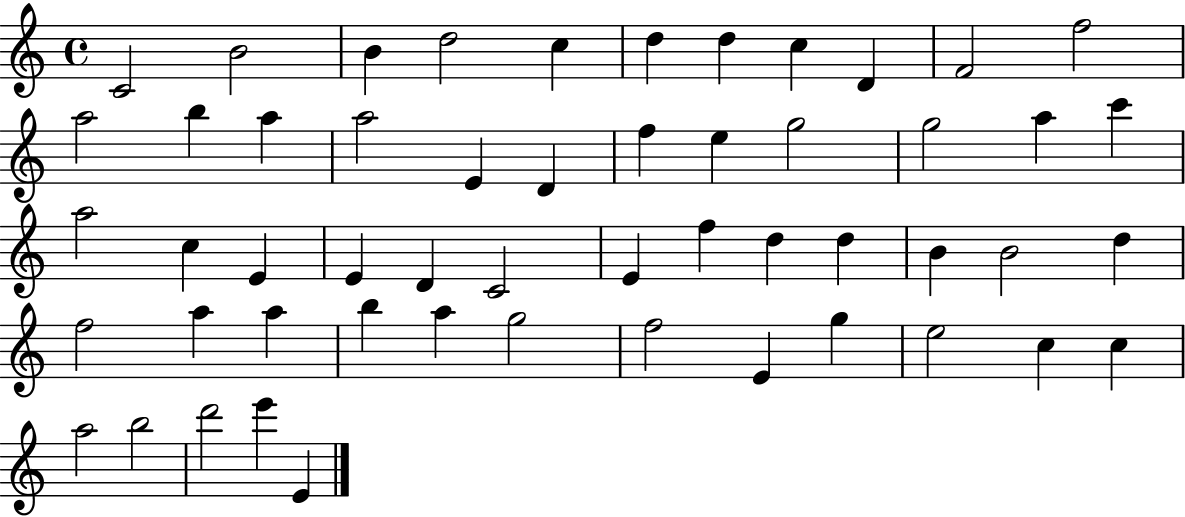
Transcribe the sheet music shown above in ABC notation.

X:1
T:
M:C
L:1/8
K:C
C4 B4 | B2 d4 c2 | d2 d2 c2 D2 | F4 f4 |
a4 b2 a2 | a4 E2 D2 | f2 e2 g4 | g4 a2 c'2 |
a4 c2 E2 | E2 D2 C4 | E2 f2 d2 d2 | B2 B4 d2 |
f4 a2 a2 | b2 a2 g4 | f4 E2 g2 | e4 c2 c2 |
a4 b4 | d'4 e'2 E2 |]